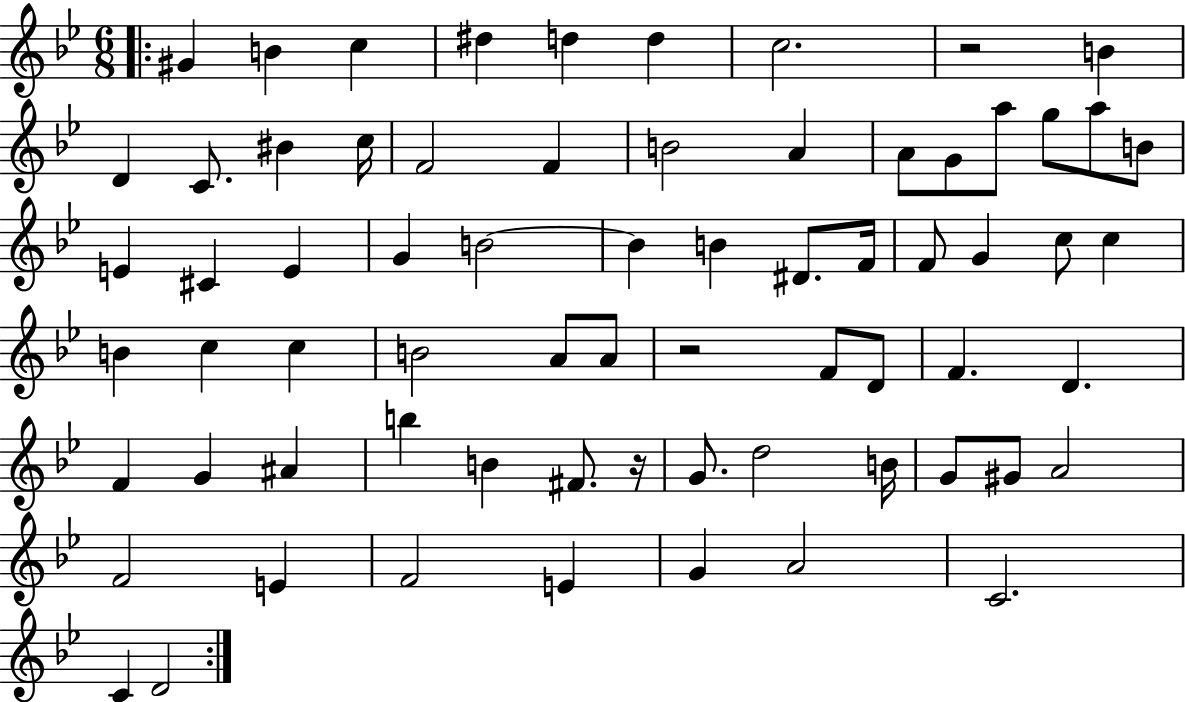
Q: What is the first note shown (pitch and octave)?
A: G#4